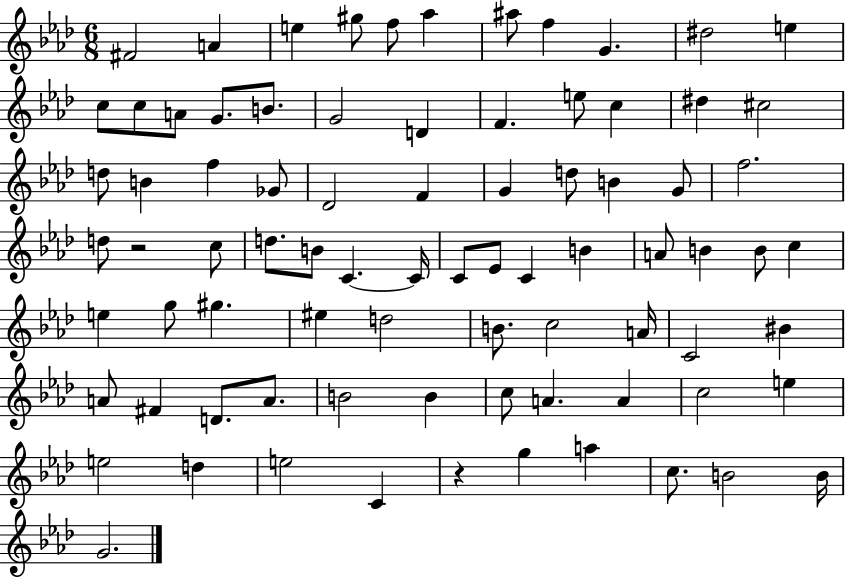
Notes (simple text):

F#4/h A4/q E5/q G#5/e F5/e Ab5/q A#5/e F5/q G4/q. D#5/h E5/q C5/e C5/e A4/e G4/e. B4/e. G4/h D4/q F4/q. E5/e C5/q D#5/q C#5/h D5/e B4/q F5/q Gb4/e Db4/h F4/q G4/q D5/e B4/q G4/e F5/h. D5/e R/h C5/e D5/e. B4/e C4/q. C4/s C4/e Eb4/e C4/q B4/q A4/e B4/q B4/e C5/q E5/q G5/e G#5/q. E#5/q D5/h B4/e. C5/h A4/s C4/h B#4/q A4/e F#4/q D4/e. A4/e. B4/h B4/q C5/e A4/q. A4/q C5/h E5/q E5/h D5/q E5/h C4/q R/q G5/q A5/q C5/e. B4/h B4/s G4/h.